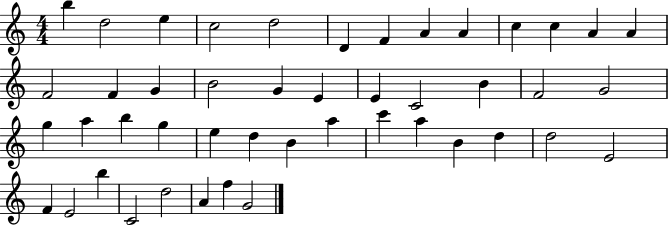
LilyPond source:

{
  \clef treble
  \numericTimeSignature
  \time 4/4
  \key c \major
  b''4 d''2 e''4 | c''2 d''2 | d'4 f'4 a'4 a'4 | c''4 c''4 a'4 a'4 | \break f'2 f'4 g'4 | b'2 g'4 e'4 | e'4 c'2 b'4 | f'2 g'2 | \break g''4 a''4 b''4 g''4 | e''4 d''4 b'4 a''4 | c'''4 a''4 b'4 d''4 | d''2 e'2 | \break f'4 e'2 b''4 | c'2 d''2 | a'4 f''4 g'2 | \bar "|."
}